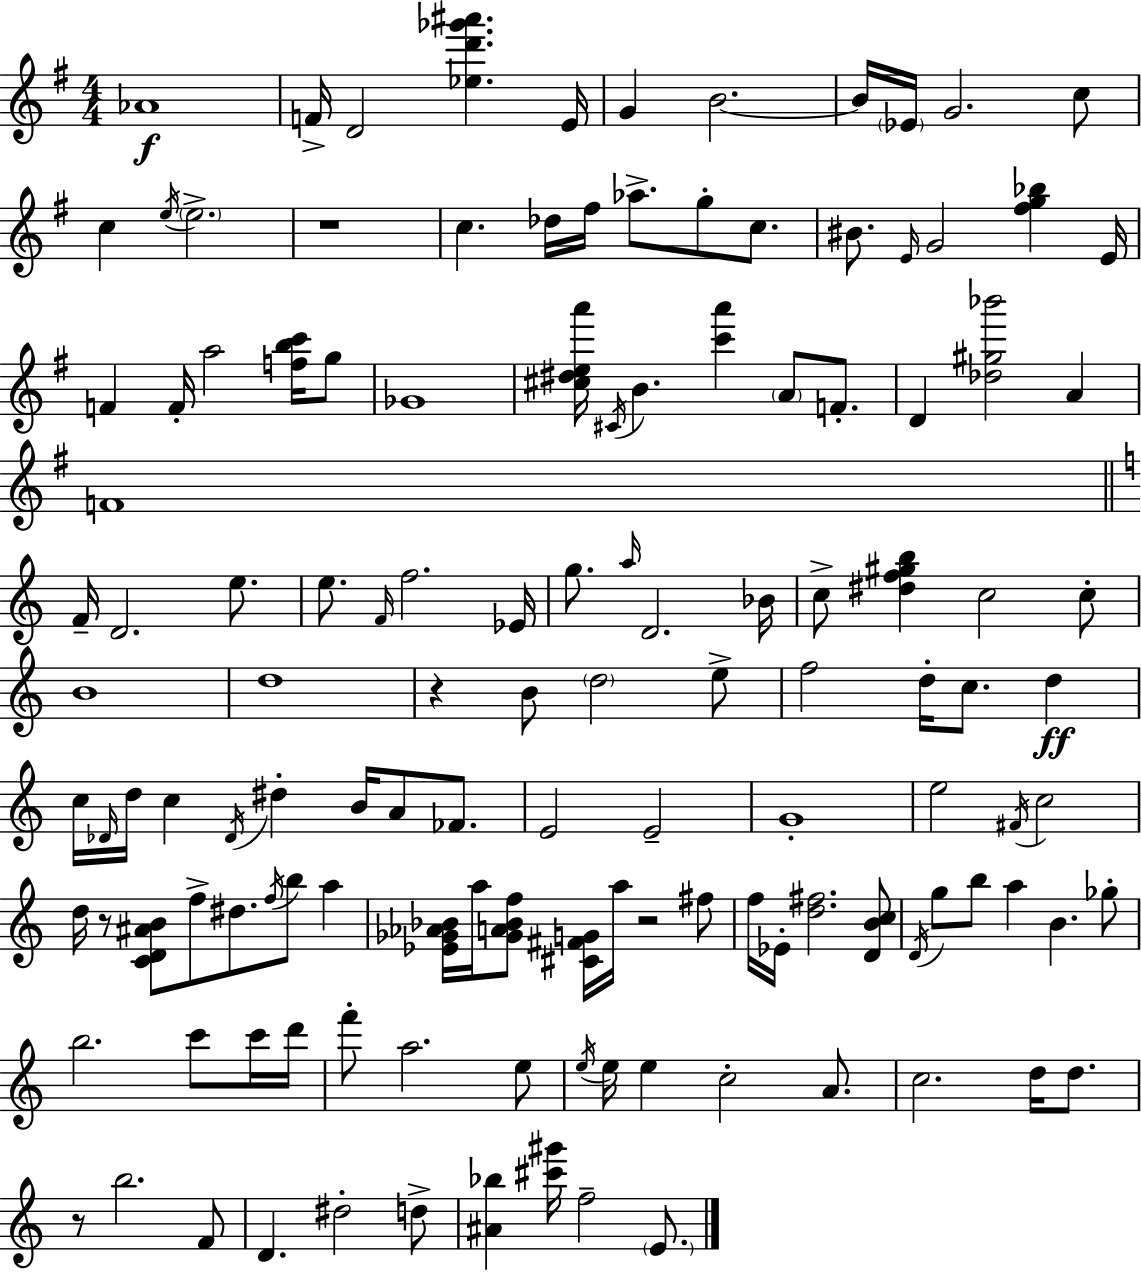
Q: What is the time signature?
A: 4/4